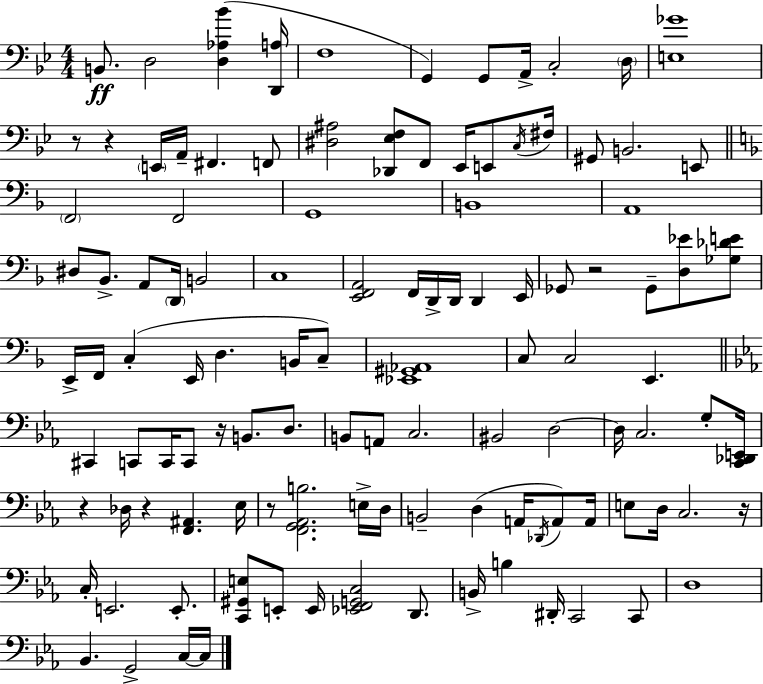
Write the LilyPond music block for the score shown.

{
  \clef bass
  \numericTimeSignature
  \time 4/4
  \key bes \major
  b,8.\ff d2 <d aes bes'>4( <d, a>16 | f1 | g,4) g,8 a,16-> c2-. \parenthesize d16 | <e ges'>1 | \break r8 r4 \parenthesize e,16 a,16-- fis,4. f,8 | <dis ais>2 <des, ees f>8 f,8 ees,16 e,8 \acciaccatura { c16 } fis16 | gis,8 b,2. e,8 | \bar "||" \break \key f \major \parenthesize f,2 f,2 | g,1 | b,1 | a,1 | \break dis8 bes,8.-> a,8 \parenthesize d,16 b,2 | c1 | <e, f, a,>2 f,16 d,16-> d,16 d,4 e,16 | ges,8 r2 ges,8-- <d ees'>8 <ges des' e'>8 | \break e,16-> f,16 c4-.( e,16 d4. b,16 c8--) | <ees, gis, aes,>1 | c8 c2 e,4. | \bar "||" \break \key ees \major cis,4 c,8 c,16 c,8 r16 b,8. d8. | b,8 a,8 c2. | bis,2 d2~ | d16 c2. g8-. <c, des, e,>16 | \break r4 des16 r4 <f, ais,>4. ees16 | r8 <f, g, aes, b>2. e16-> d16 | b,2-- d4( a,16 \acciaccatura { des,16 } a,8) a,16 | e8 d16 c2. r16 | \break c16-. e,2. e,8.-. | <c, gis, e>8 e,8-. e,16 <ees, f, g, c>2 d,8. | b,16-> b4 dis,16-. c,2 c,8 | d1 | \break bes,4. g,2-> c16~ c16 | \bar "|."
}